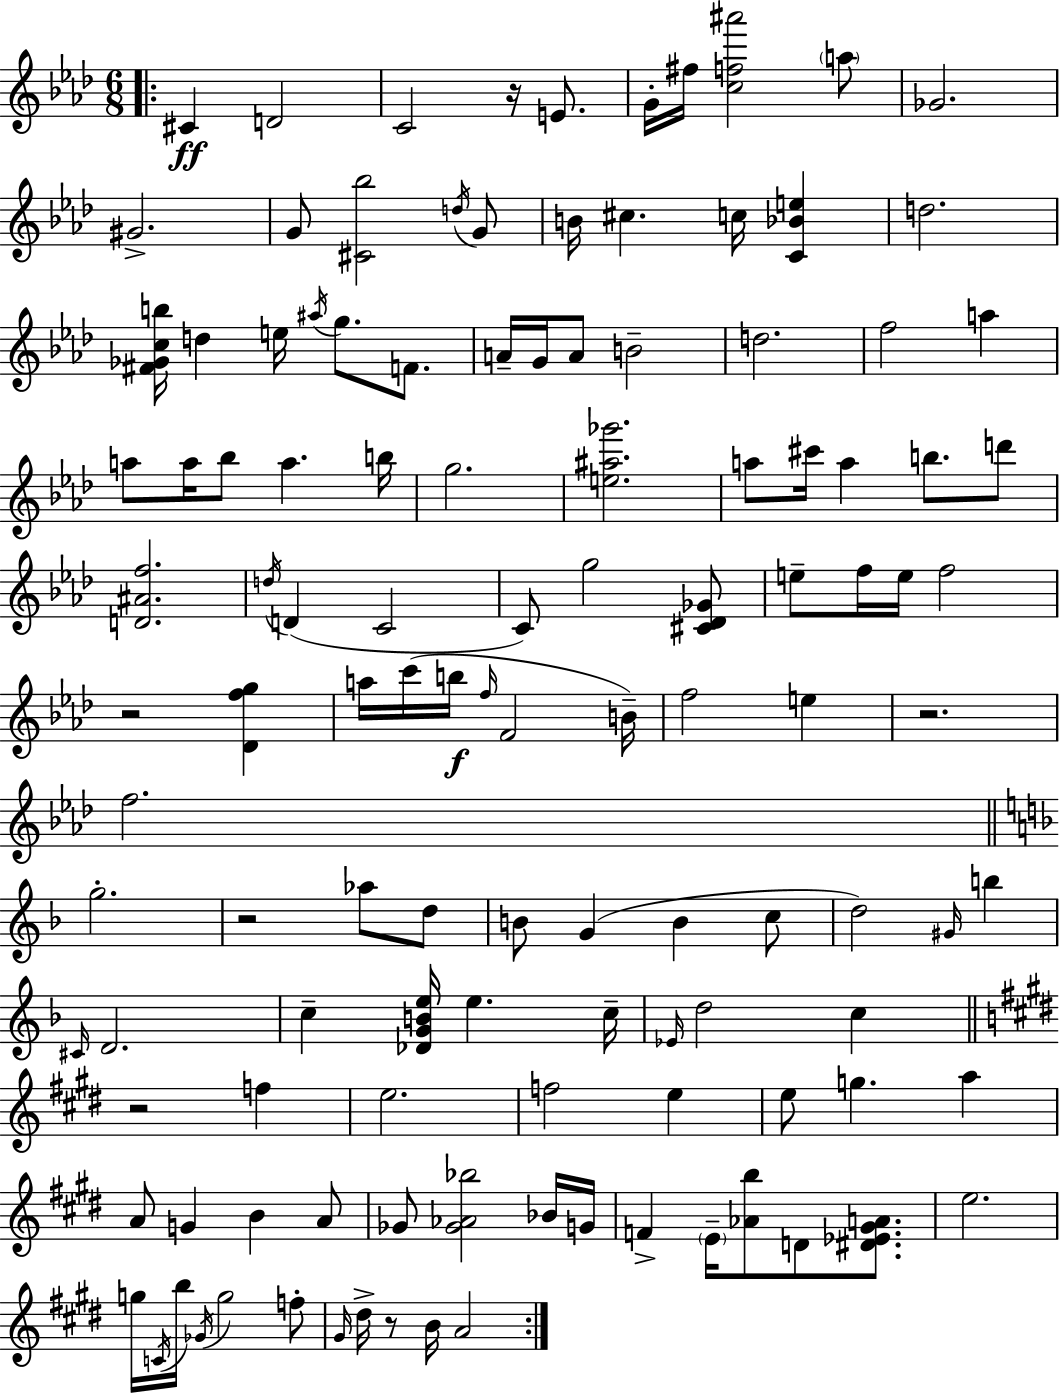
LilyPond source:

{
  \clef treble
  \numericTimeSignature
  \time 6/8
  \key f \minor
  \repeat volta 2 { \bar ".|:" cis'4\ff d'2 | c'2 r16 e'8. | g'16-. fis''16 <c'' f'' ais'''>2 \parenthesize a''8 | ges'2. | \break gis'2.-> | g'8 <cis' bes''>2 \acciaccatura { d''16 } g'8 | b'16 cis''4. c''16 <c' bes' e''>4 | d''2. | \break <fis' ges' c'' b''>16 d''4 e''16 \acciaccatura { ais''16 } g''8. f'8. | a'16-- g'16 a'8 b'2-- | d''2. | f''2 a''4 | \break a''8 a''16 bes''8 a''4. b''16 | g''2. | <e'' ais'' ges'''>2. | a''8 cis'''16 a''4 b''8. d'''8 | \break <d' ais' f''>2. | \acciaccatura { d''16 }( d'4 c'2 | c'8) g''2 <cis' des' ges'>8 | e''8-- f''16 e''16 f''2 | \break r2 <des' f'' g''>4 | a''16 c'''16( b''16\f \grace { f''16 } f'2 b'16--) | f''2 e''4 | r2. | \break f''2. | \bar "||" \break \key f \major g''2.-. | r2 aes''8 d''8 | b'8 g'4( b'4 c''8 | d''2) \grace { gis'16 } b''4 | \break \grace { cis'16 } d'2. | c''4-- <des' g' b' e''>16 e''4. c''16-- | \grace { ees'16 } d''2 c''4 | \bar "||" \break \key e \major r2 f''4 | e''2. | f''2 e''4 | e''8 g''4. a''4 | \break a'8 g'4 b'4 a'8 | ges'8 <ges' aes' bes''>2 bes'16 g'16 | f'4-> \parenthesize e'16-- <aes' b''>8 d'8 <dis' ees' gis' a'>8. | e''2. | \break g''16 \acciaccatura { c'16 } b''16 \acciaccatura { ges'16 } g''2 f''8-. | \grace { gis'16 } dis''16-> r8 b'16 a'2 | }
}